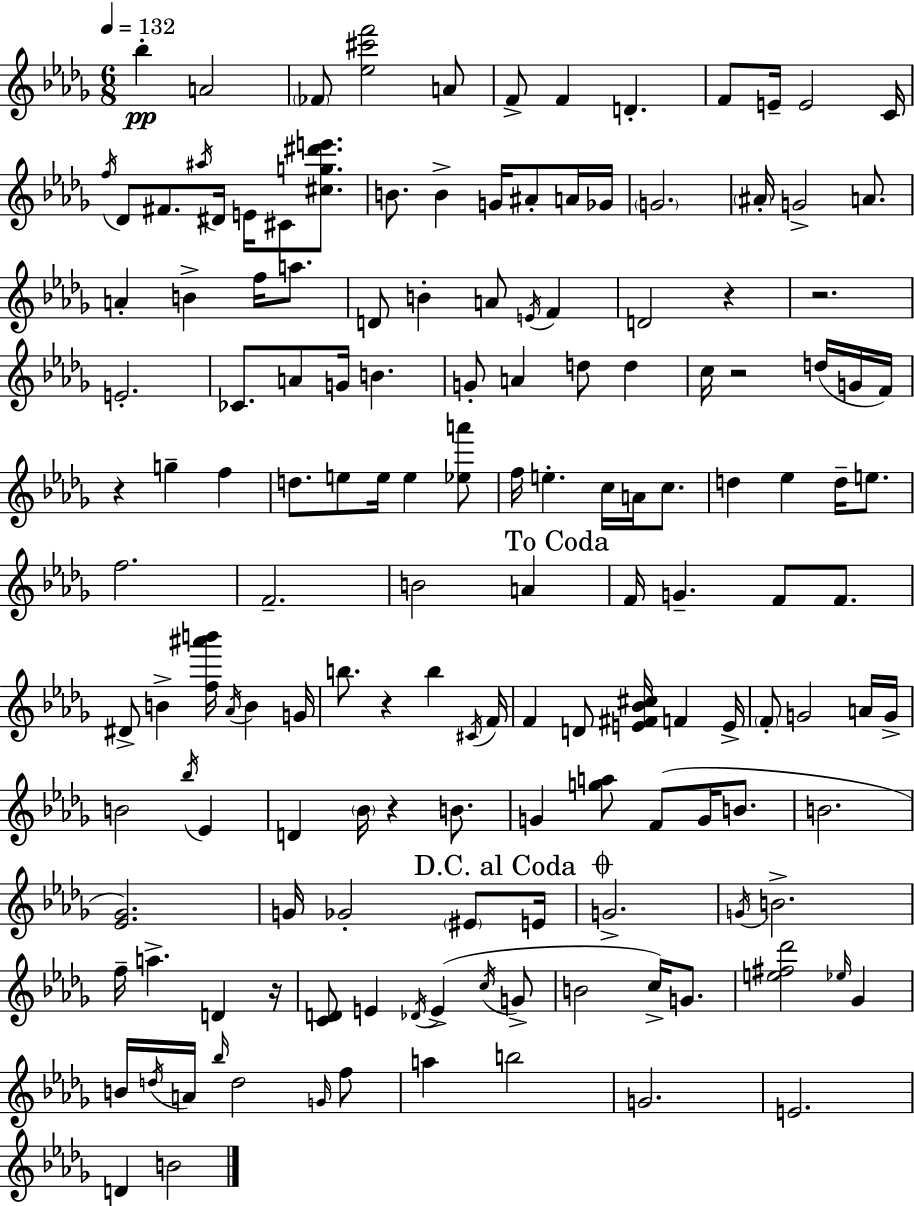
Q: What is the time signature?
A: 6/8